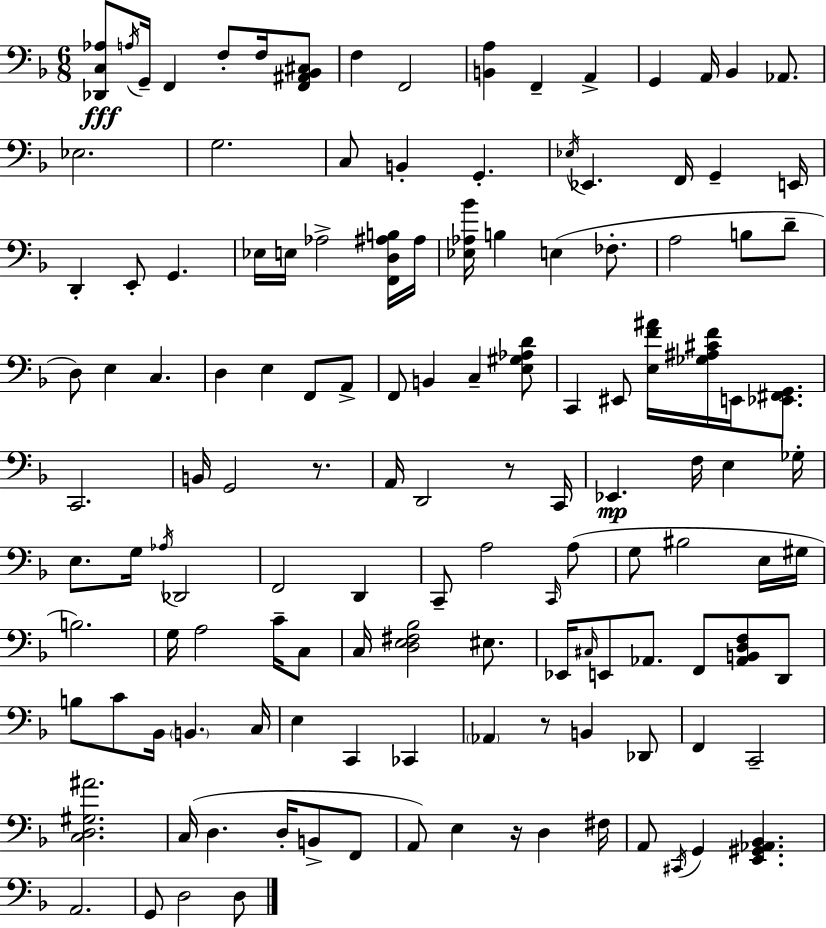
[Db2,C3,Ab3]/e {A3/s} G2/s F2/q F3/e F3/s [F2,A#2,Bb2,C#3]/e F3/q F2/h [B2,A3]/q F2/q A2/q G2/q A2/s Bb2/q Ab2/e. Eb3/h. G3/h. C3/e B2/q G2/q. {Eb3/s} Eb2/q. F2/s G2/q E2/s D2/q E2/e G2/q. Eb3/s E3/s Ab3/h [F2,D3,A#3,B3]/s A#3/s [Eb3,Ab3,Bb4]/s B3/q E3/q Fb3/e. A3/h B3/e D4/e D3/e E3/q C3/q. D3/q E3/q F2/e A2/e F2/e B2/q C3/q [E3,G#3,Ab3,D4]/e C2/q E#2/e [E3,F4,A#4]/s [Gb3,A#3,C#4,F4]/s E2/s [Eb2,F#2,G2]/e. C2/h. B2/s G2/h R/e. A2/s D2/h R/e C2/s Eb2/q. F3/s E3/q Gb3/s E3/e. G3/s {Ab3/s} Db2/h F2/h D2/q C2/e A3/h {C2/s} A3/e G3/e B#3/h E3/s G#3/s B3/h. G3/s A3/h C4/s C3/e C3/s [D3,E3,F#3,Bb3]/h E#3/e. Eb2/s {C#3/s} E2/e Ab2/e. F2/e [Ab2,B2,D3,F3]/e D2/e B3/e C4/e Bb2/s B2/q. C3/s E3/q C2/q Cb2/q Ab2/q R/e B2/q Db2/e F2/q C2/h [C3,D3,G#3,A#4]/h. C3/s D3/q. D3/s B2/e F2/e A2/e E3/q R/s D3/q F#3/s A2/e {C#2/s} G2/q [E2,G#2,Ab2,Bb2]/q. A2/h. G2/e D3/h D3/e